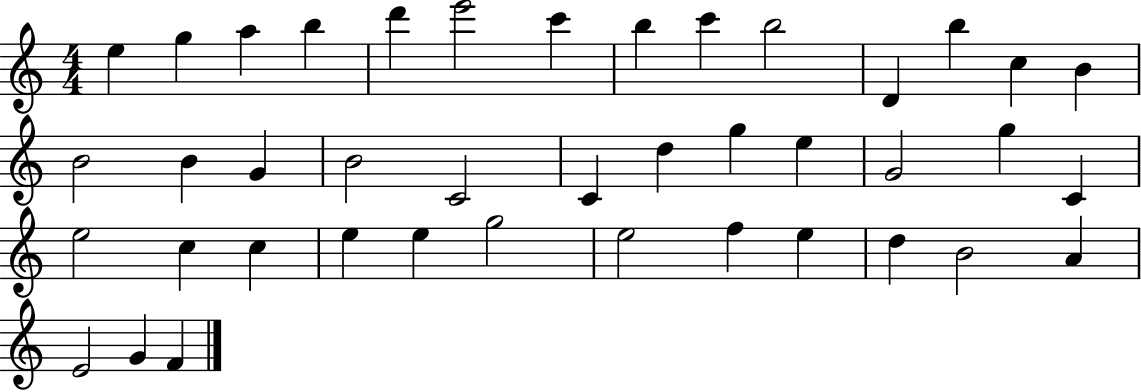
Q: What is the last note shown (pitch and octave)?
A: F4